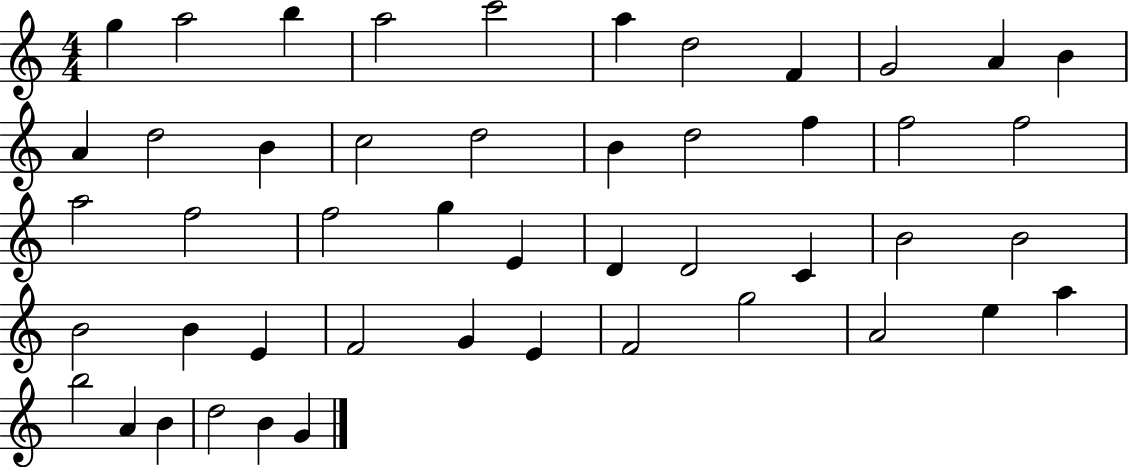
G5/q A5/h B5/q A5/h C6/h A5/q D5/h F4/q G4/h A4/q B4/q A4/q D5/h B4/q C5/h D5/h B4/q D5/h F5/q F5/h F5/h A5/h F5/h F5/h G5/q E4/q D4/q D4/h C4/q B4/h B4/h B4/h B4/q E4/q F4/h G4/q E4/q F4/h G5/h A4/h E5/q A5/q B5/h A4/q B4/q D5/h B4/q G4/q